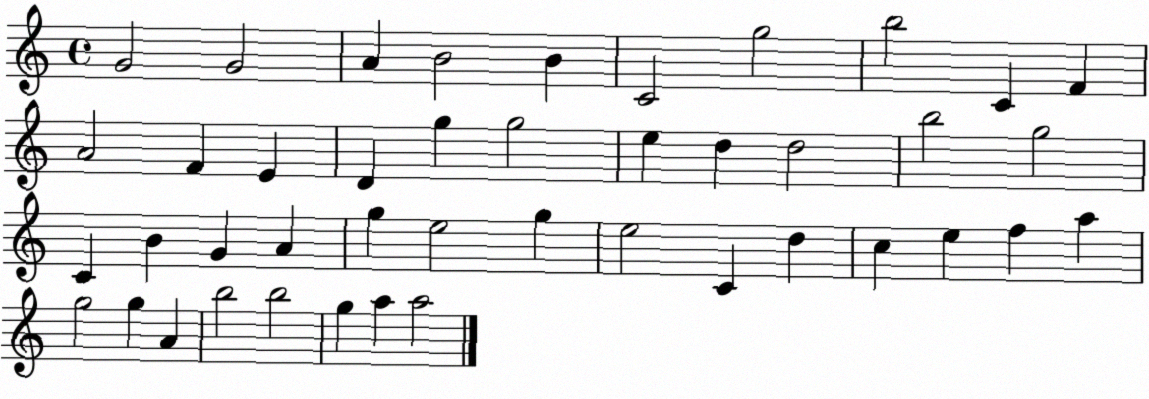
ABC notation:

X:1
T:
M:C
L:1/8
K:C
G4 G4 | A2 B4 B2 | C4 g4 | b4 C2 F2 |
A4 F2 E2 | D2 g2 g4 | e2 d2 d4 | b4 g4 |
C2 B2 G2 A2 | g2 e4 g2 | e4 C2 d2 | c2 e2 f2 a2 |
g4 g2 A2 | b4 b4 | g2 a2 a4 |]